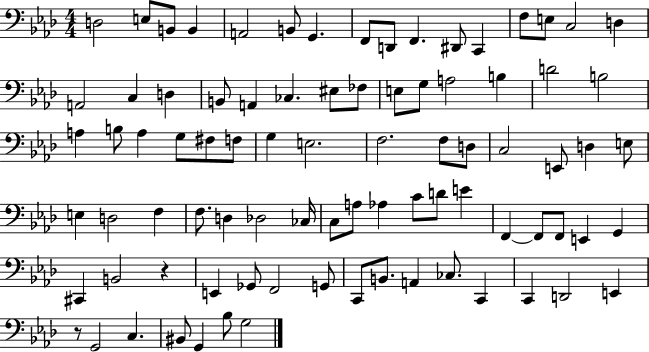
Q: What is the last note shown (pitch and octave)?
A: G3